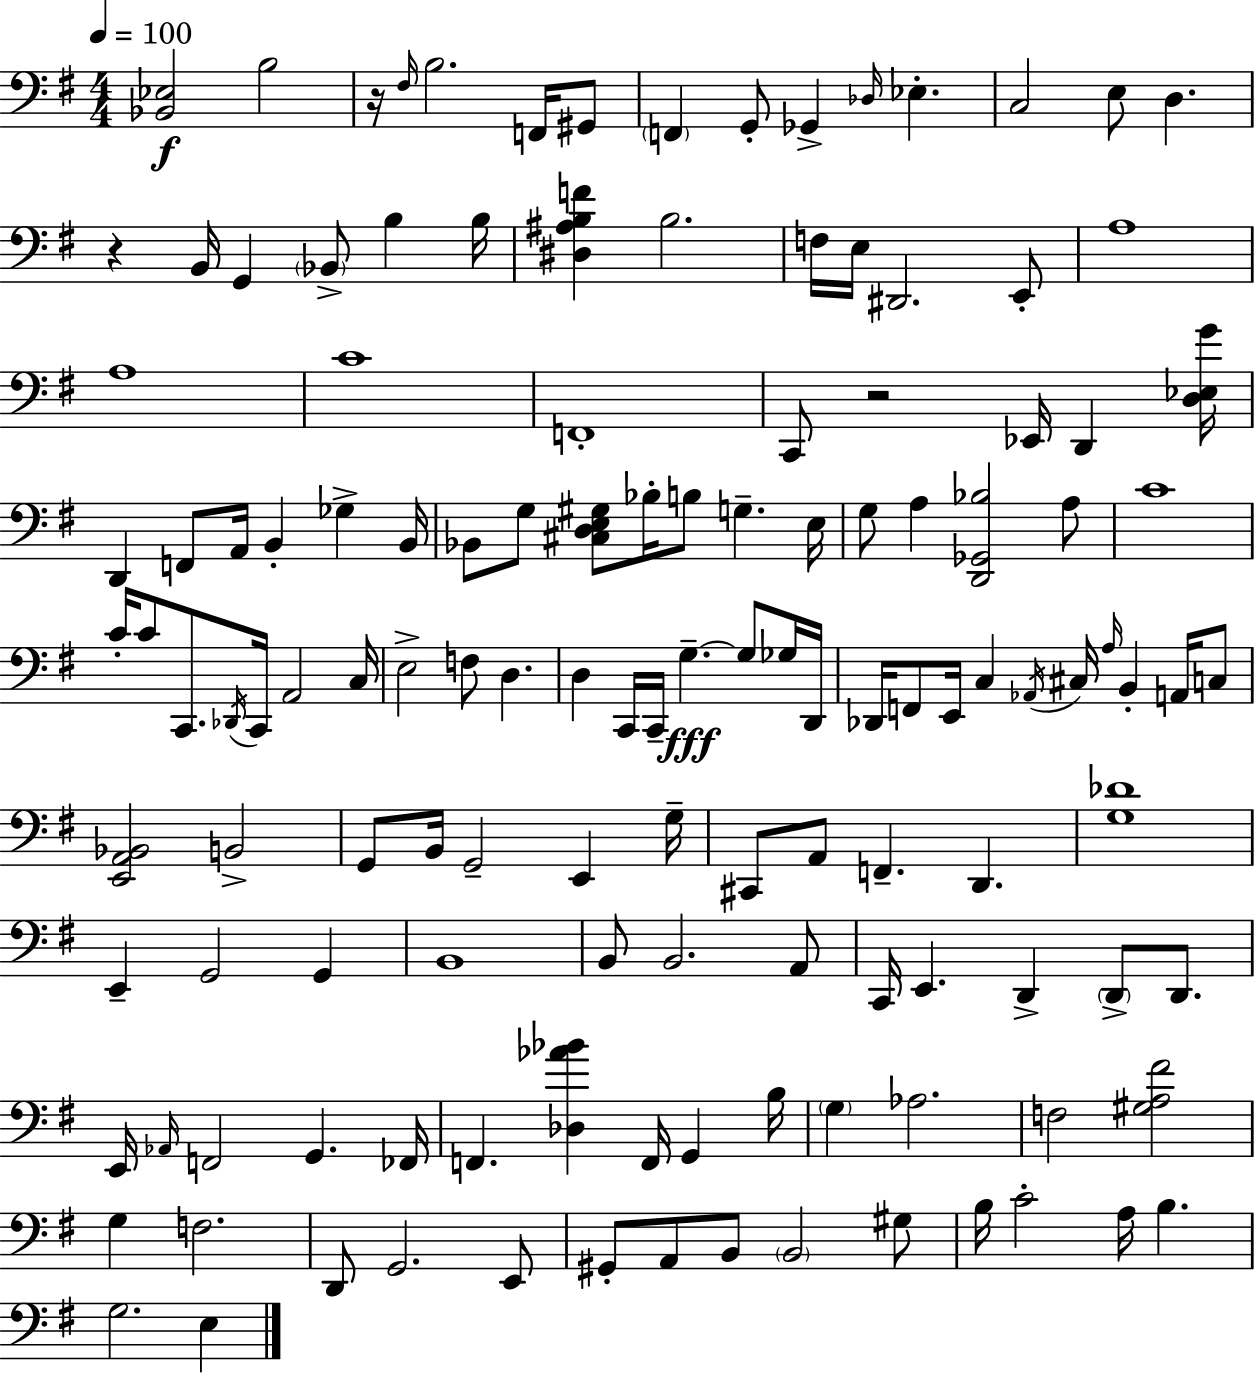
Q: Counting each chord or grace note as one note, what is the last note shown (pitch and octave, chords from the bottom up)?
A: E3